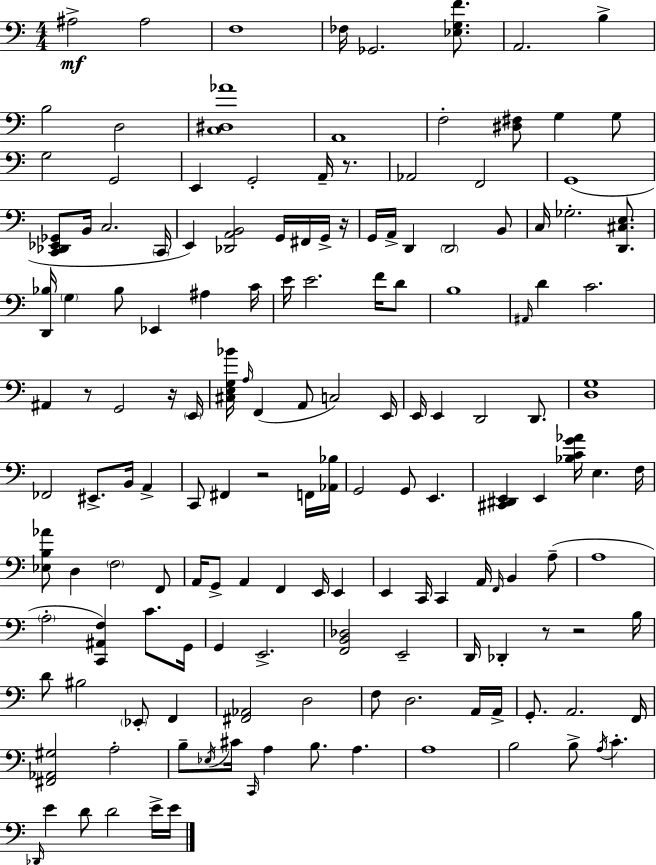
A#3/h A#3/h F3/w Fb3/s Gb2/h. [Eb3,G3,F4]/e. A2/h. B3/q B3/h D3/h [C3,D#3,Ab4]/w A2/w F3/h [D#3,F#3]/e G3/q G3/e G3/h G2/h E2/q G2/h A2/s R/e. Ab2/h F2/h G2/w [C2,Db2,Eb2,Gb2]/e B2/s C3/h. C2/s E2/q [Db2,A2,B2]/h G2/s F#2/s G2/s R/s G2/s A2/s D2/q D2/h B2/e C3/s Gb3/h. [D2,C#3,E3]/e. [D2,Bb3]/s G3/q Bb3/e Eb2/q A#3/q C4/s E4/s E4/h. F4/s D4/e B3/w {A#2/s} D4/q C4/h. A#2/q R/e G2/h R/s E2/s [C#3,E3,G3,Bb4]/s {A3/s} F2/q A2/e C3/h E2/s E2/s E2/q D2/h D2/e. [D3,G3]/w Fb2/h E#2/e. B2/s A2/q C2/e F#2/q R/h F2/s [Ab2,Bb3]/s G2/h G2/e E2/q. [C#2,D#2,E2]/q E2/q [Bb3,C4,G4,Ab4]/s E3/q. F3/s [Eb3,B3,Ab4]/e D3/q F3/h F2/e A2/s G2/e A2/q F2/q E2/s E2/q E2/q C2/s C2/q A2/s {F2/s} B2/q A3/e A3/w A3/h [C2,A#2,F3]/q C4/e. G2/s G2/q E2/h. [F2,B2,Db3]/h E2/h D2/s Db2/q R/e R/h B3/s D4/e B#3/h Eb2/e F2/q [F#2,Ab2]/h D3/h F3/e D3/h. A2/s A2/s G2/e. A2/h. F2/s [F#2,Ab2,G#3]/h A3/h B3/e {Eb3/s} C#4/s {C2/s} A3/q B3/e. A3/q. A3/w B3/h B3/e {A3/s} C4/q. {Db2/s} E4/q D4/e D4/h E4/s E4/s